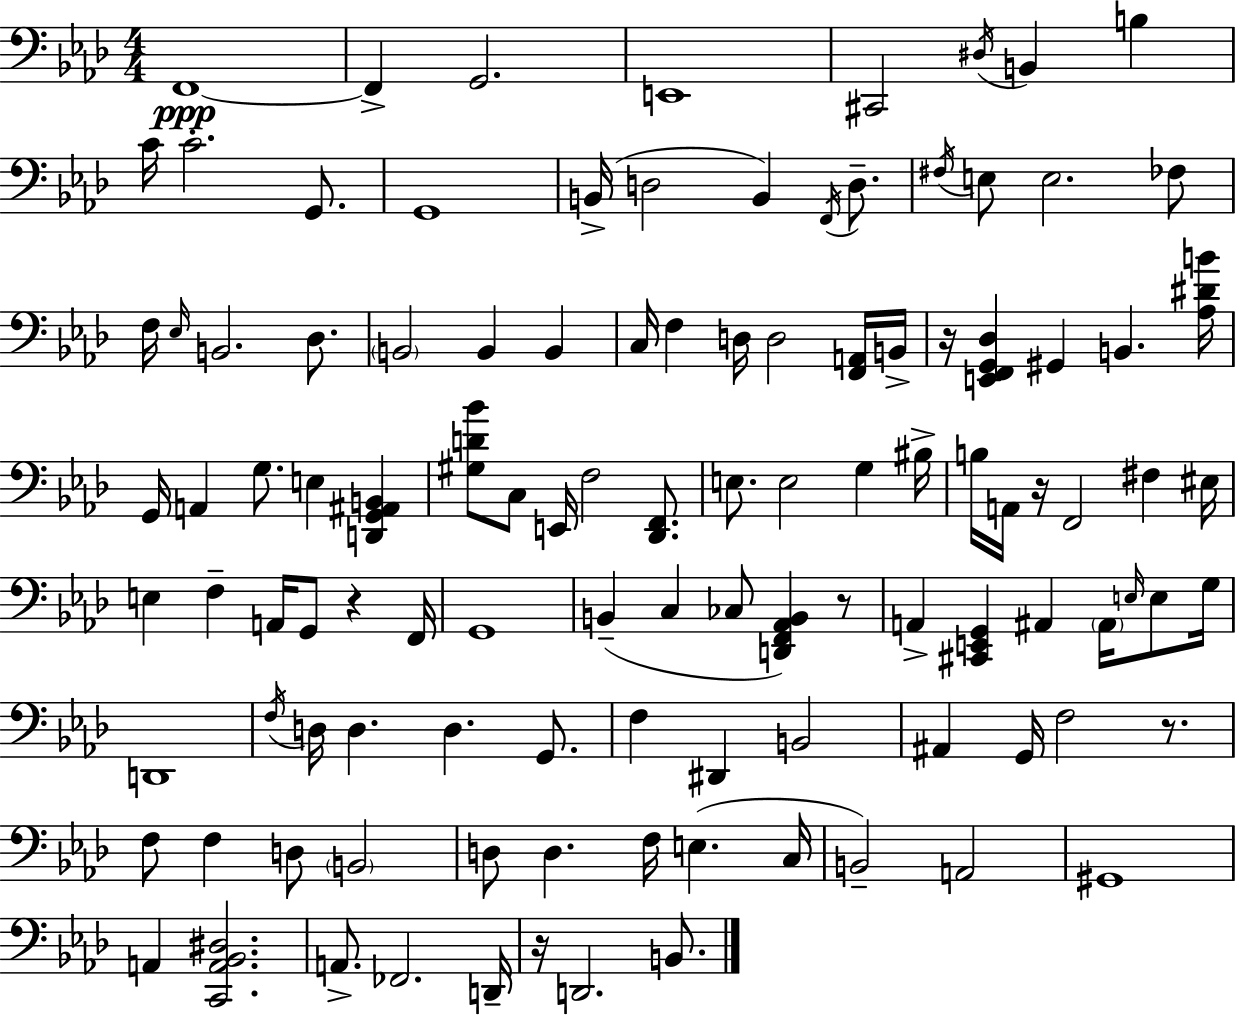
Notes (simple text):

F2/w F2/q G2/h. E2/w C#2/h {D#3/s} B2/q B3/q C4/s C4/h. G2/e. G2/w B2/s D3/h B2/q {F2/s} D3/e. {F#3/s} E3/e E3/h. Fb3/e F3/s {Eb3/s} B2/h. Db3/e. B2/h B2/q B2/q C3/s F3/q D3/s D3/h [F2,A2]/s B2/s R/s [E2,F2,G2,Db3]/q G#2/q B2/q. [Ab3,D#4,B4]/s G2/s A2/q G3/e. E3/q [D2,G2,A#2,B2]/q [G#3,D4,Bb4]/e C3/e E2/s F3/h [Db2,F2]/e. E3/e. E3/h G3/q B#3/s B3/s A2/s R/s F2/h F#3/q E#3/s E3/q F3/q A2/s G2/e R/q F2/s G2/w B2/q C3/q Cb3/e [D2,F2,Ab2,B2]/q R/e A2/q [C#2,E2,G2]/q A#2/q A#2/s {E3/s} E3/e G3/s D2/w {F3/s} D3/s D3/q. D3/q. G2/e. F3/q D#2/q B2/h A#2/q G2/s F3/h R/e. F3/e F3/q D3/e B2/h D3/e D3/q. F3/s E3/q. C3/s B2/h A2/h G#2/w A2/q [C2,A2,Bb2,D#3]/h. A2/e. Fb2/h. D2/s R/s D2/h. B2/e.